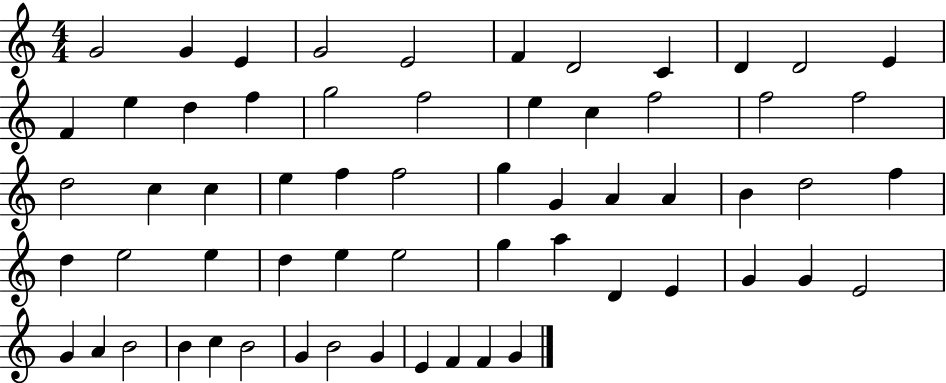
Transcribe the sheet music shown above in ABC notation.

X:1
T:
M:4/4
L:1/8
K:C
G4 G2 E2 | G4 E4 | F2 D4 C2 | D2 D4 E2 |
F2 e2 d2 f2 | g4 f4 | e2 c2 f4 | f4 f4 |
d4 c2 c2 | e2 f2 f4 | g2 G2 A2 A2 | B2 d4 f2 |
d2 e4 e2 | d2 e2 e4 | g2 a2 D2 E2 | G2 G2 E4 |
G2 A2 B4 | B2 c2 B4 | G2 B4 G2 | E2 F2 F2 G2 |]